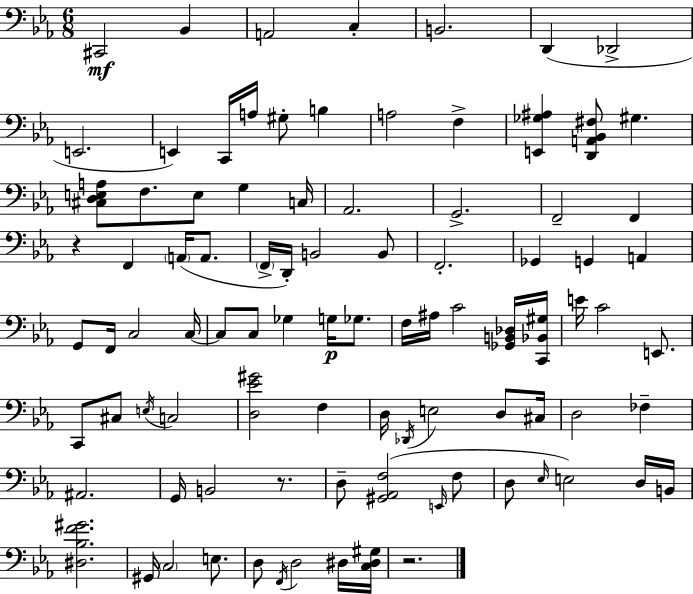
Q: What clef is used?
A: bass